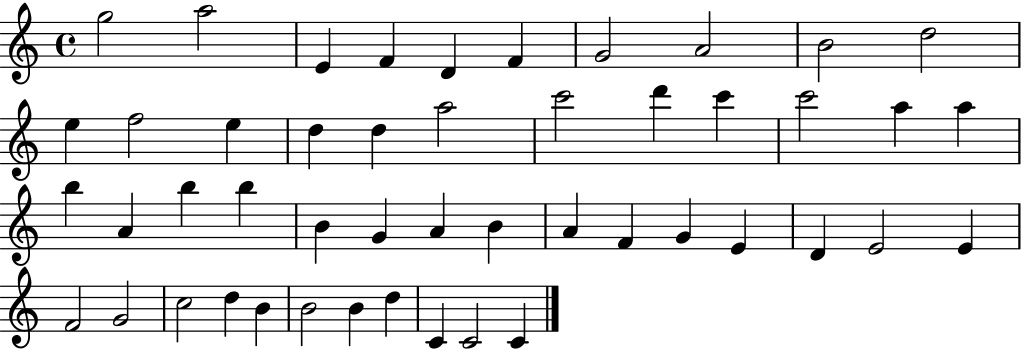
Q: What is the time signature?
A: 4/4